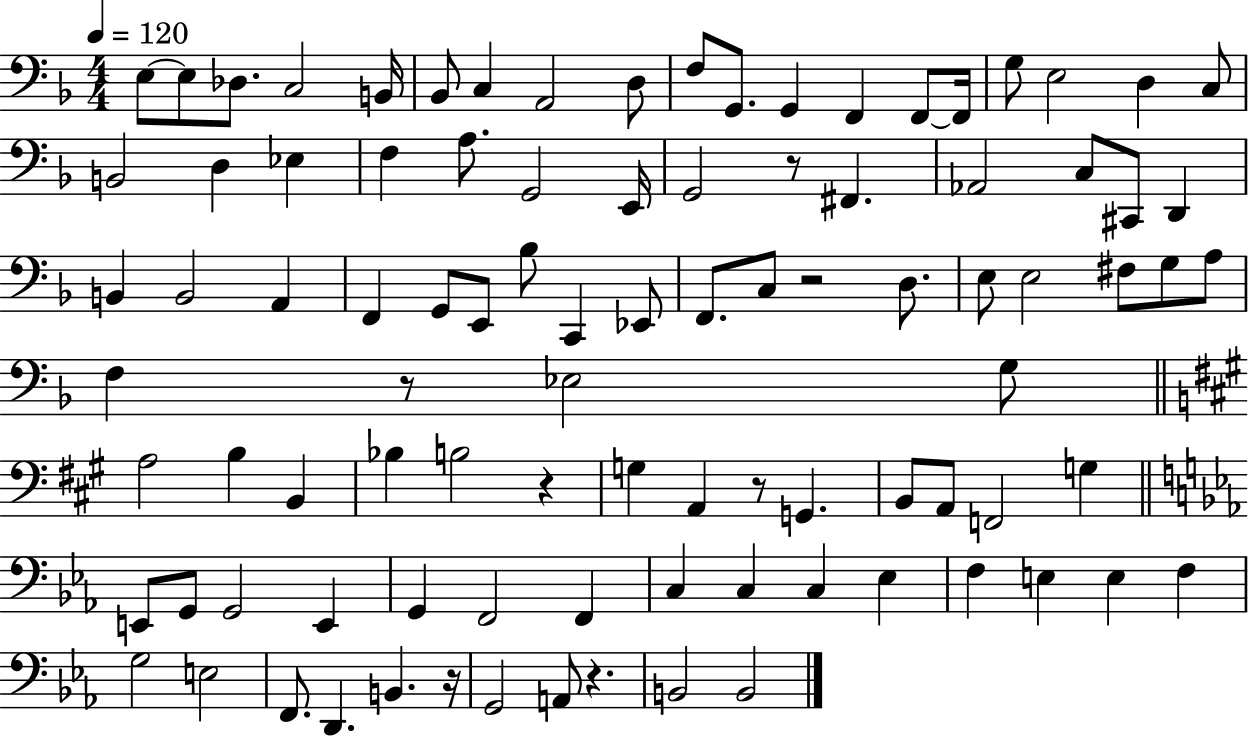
{
  \clef bass
  \numericTimeSignature
  \time 4/4
  \key f \major
  \tempo 4 = 120
  e8~ e8 des8. c2 b,16 | bes,8 c4 a,2 d8 | f8 g,8. g,4 f,4 f,8~ f,16 | g8 e2 d4 c8 | \break b,2 d4 ees4 | f4 a8. g,2 e,16 | g,2 r8 fis,4. | aes,2 c8 cis,8 d,4 | \break b,4 b,2 a,4 | f,4 g,8 e,8 bes8 c,4 ees,8 | f,8. c8 r2 d8. | e8 e2 fis8 g8 a8 | \break f4 r8 ees2 g8 | \bar "||" \break \key a \major a2 b4 b,4 | bes4 b2 r4 | g4 a,4 r8 g,4. | b,8 a,8 f,2 g4 | \break \bar "||" \break \key ees \major e,8 g,8 g,2 e,4 | g,4 f,2 f,4 | c4 c4 c4 ees4 | f4 e4 e4 f4 | \break g2 e2 | f,8. d,4. b,4. r16 | g,2 a,8 r4. | b,2 b,2 | \break \bar "|."
}